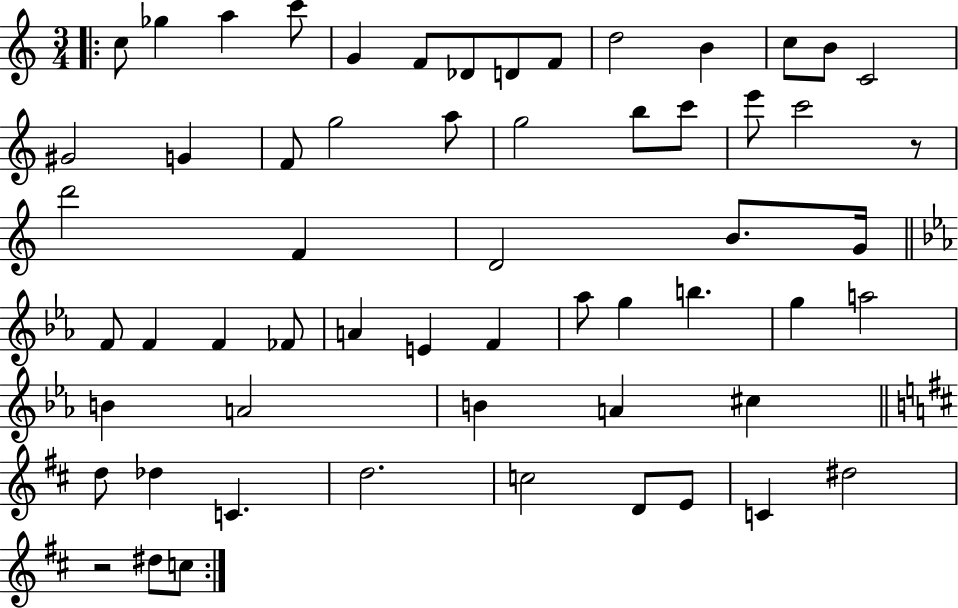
C5/e Gb5/q A5/q C6/e G4/q F4/e Db4/e D4/e F4/e D5/h B4/q C5/e B4/e C4/h G#4/h G4/q F4/e G5/h A5/e G5/h B5/e C6/e E6/e C6/h R/e D6/h F4/q D4/h B4/e. G4/s F4/e F4/q F4/q Fb4/e A4/q E4/q F4/q Ab5/e G5/q B5/q. G5/q A5/h B4/q A4/h B4/q A4/q C#5/q D5/e Db5/q C4/q. D5/h. C5/h D4/e E4/e C4/q D#5/h R/h D#5/e C5/e